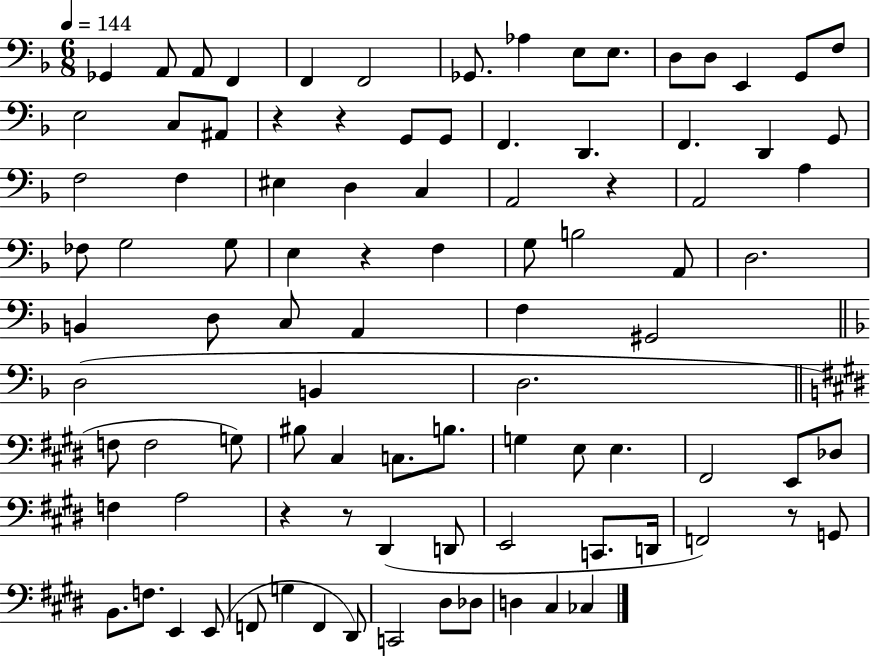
{
  \clef bass
  \numericTimeSignature
  \time 6/8
  \key f \major
  \tempo 4 = 144
  ges,4 a,8 a,8 f,4 | f,4 f,2 | ges,8. aes4 e8 e8. | d8 d8 e,4 g,8 f8 | \break e2 c8 ais,8 | r4 r4 g,8 g,8 | f,4. d,4. | f,4. d,4 g,8 | \break f2 f4 | eis4 d4 c4 | a,2 r4 | a,2 a4 | \break fes8 g2 g8 | e4 r4 f4 | g8 b2 a,8 | d2. | \break b,4 d8 c8 a,4 | f4 gis,2 | \bar "||" \break \key d \minor d2( b,4 | d2. | \bar "||" \break \key e \major f8 f2 g8) | bis8 cis4 c8. b8. | g4 e8 e4. | fis,2 e,8 des8 | \break f4 a2 | r4 r8 dis,4( d,8 | e,2 c,8. d,16 | f,2) r8 g,8 | \break b,8. f8. e,4 e,8( | f,8 g4 f,4 dis,8) | c,2 dis8 des8 | d4 cis4 ces4 | \break \bar "|."
}